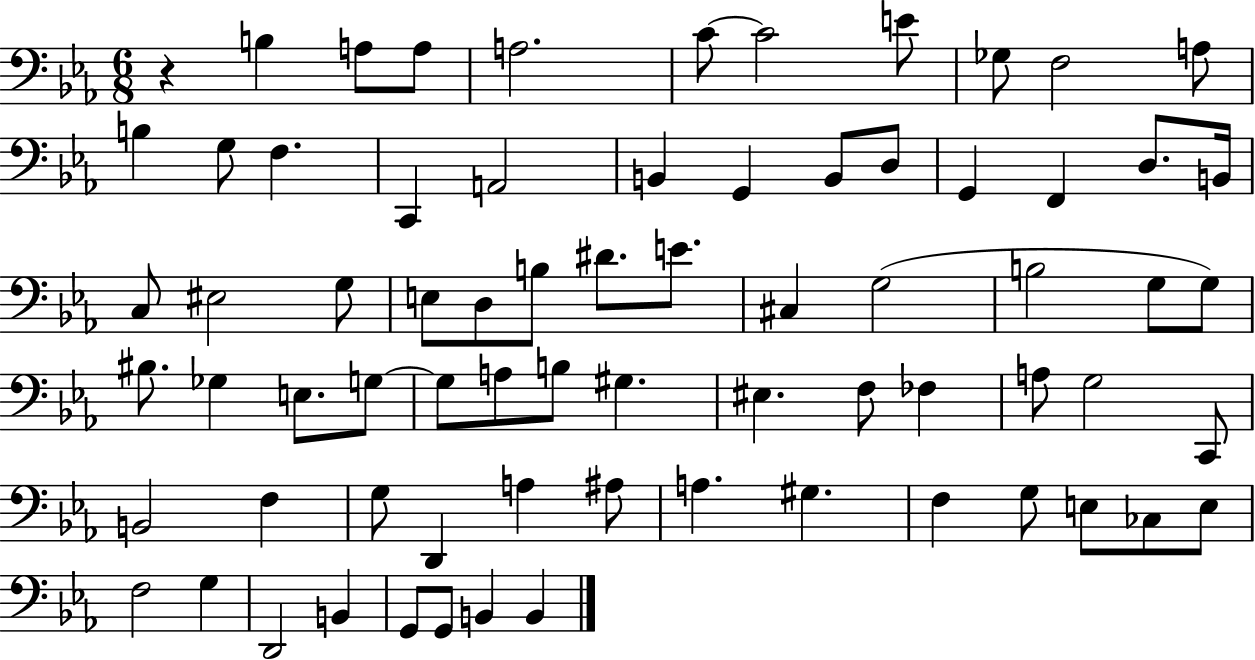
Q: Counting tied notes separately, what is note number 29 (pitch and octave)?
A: B3